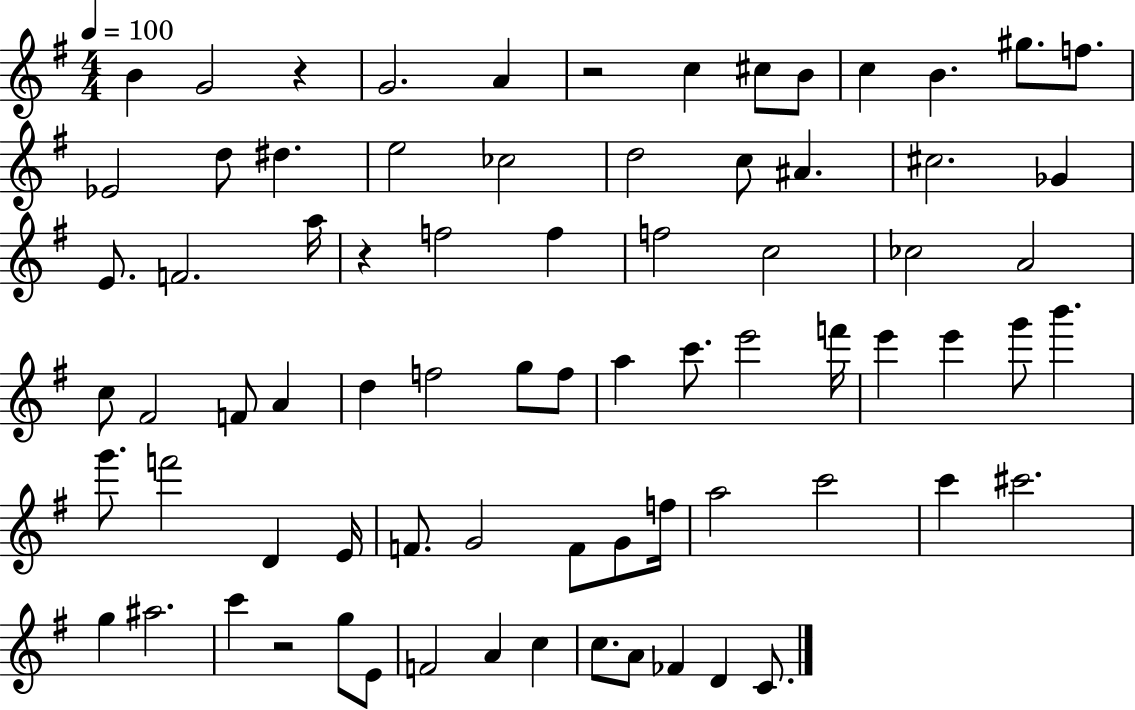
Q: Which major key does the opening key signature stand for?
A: G major